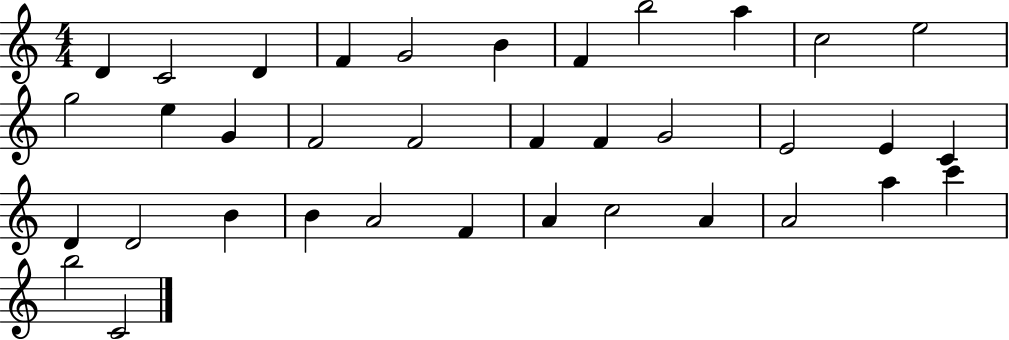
D4/q C4/h D4/q F4/q G4/h B4/q F4/q B5/h A5/q C5/h E5/h G5/h E5/q G4/q F4/h F4/h F4/q F4/q G4/h E4/h E4/q C4/q D4/q D4/h B4/q B4/q A4/h F4/q A4/q C5/h A4/q A4/h A5/q C6/q B5/h C4/h